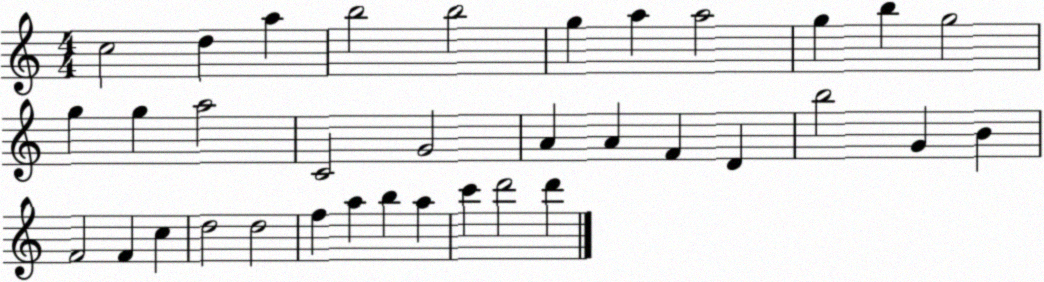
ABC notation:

X:1
T:
M:4/4
L:1/8
K:C
c4 d2 a2 | b4 b4 | g2 a2 a4 | g2 b2 g4 |
g2 g2 a4 | C4 G4 | A2 A2 F2 D2 | b4 G2 B2 |
F4 F2 c2 | d4 d4 | f2 a2 b2 a2 | c'2 d'4 d'2 |]